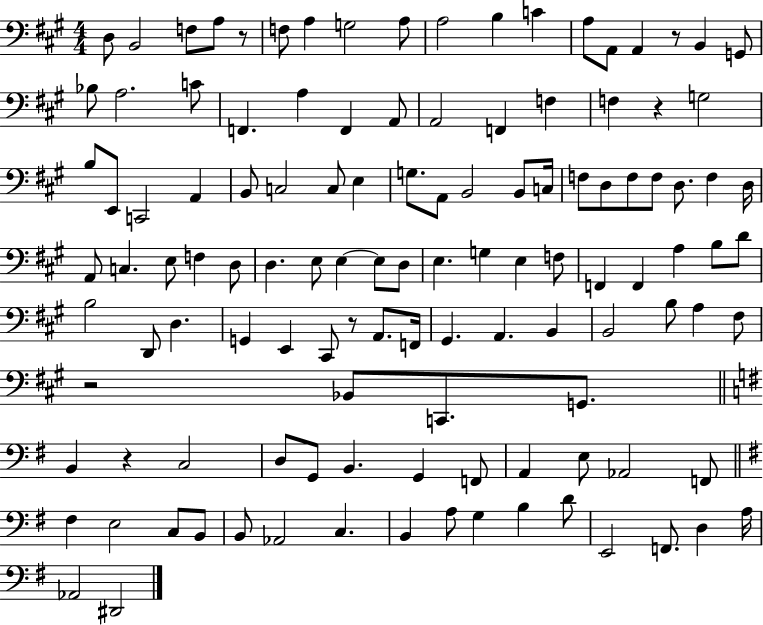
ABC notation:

X:1
T:
M:4/4
L:1/8
K:A clef=bass
D, B,,4 =F, A, z | =F, A,2 =G,4 A, | A,4 B,2 =C2 | A, A,, A,,2 z B,,2 =G,, |
_B, A,6 =C | =F,,3 A,2 =F,,2 A,, | A,,4 =F,,2 =F,2 | =F,2 z2 =G,4 |
B, E,, =C,,4 A,,2 | B,, =C,4 =C, E,2 | =G,3/2 A,, B,,4 B,, =C,/2 | =F, D, =F, =F, D,3/2 =F,2 D,/2 |
A,, =C,3 E, =F,2 D, | D,3 E, E,2- E, D, | E,3 =G,2 E,2 =F, | =F,,2 =F,,2 A,2 B, D |
B,4 D,, D,3 | =G,,2 E,,2 C,, z A,,3/2 =F,,/2 | G,,3 A,,3 B,,2 | B,,4 B, A,2 F, |
z4 _B,, =C,,3/2 =G,,3/2 ||
K:G clef=bass
B,,2 z2 C,4 | D, G,, B,,3 G,,2 =F,, | A,,2 E, _A,,4 =F,, ||
K:G clef=bass
F,2 E,4 C, B,, | B,, _A,,4 C,3 | B,,2 A, G,2 B,2 D | E,,4 =F,,3/2 D,2 A,/2 |
_A,,4 ^D,,4 |]